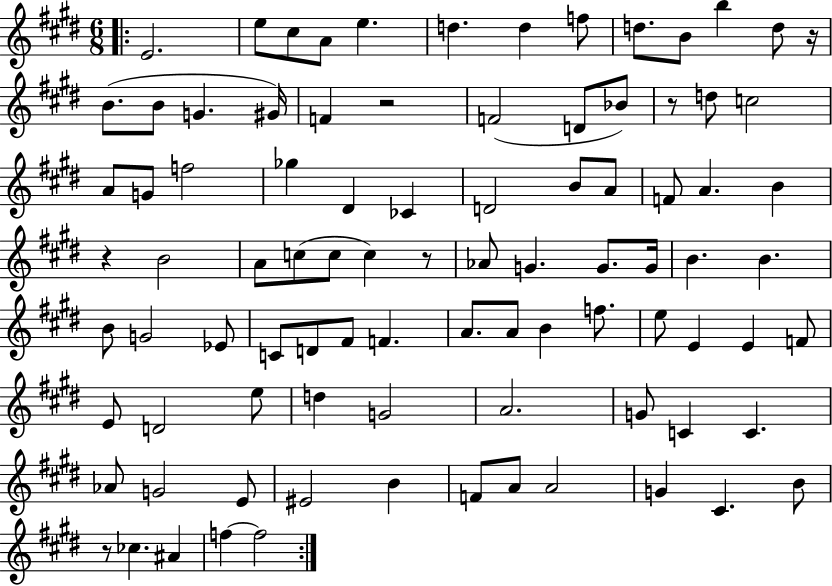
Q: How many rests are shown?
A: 6